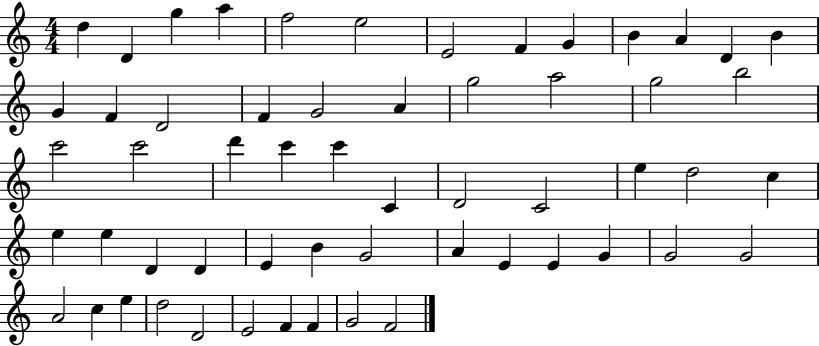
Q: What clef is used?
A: treble